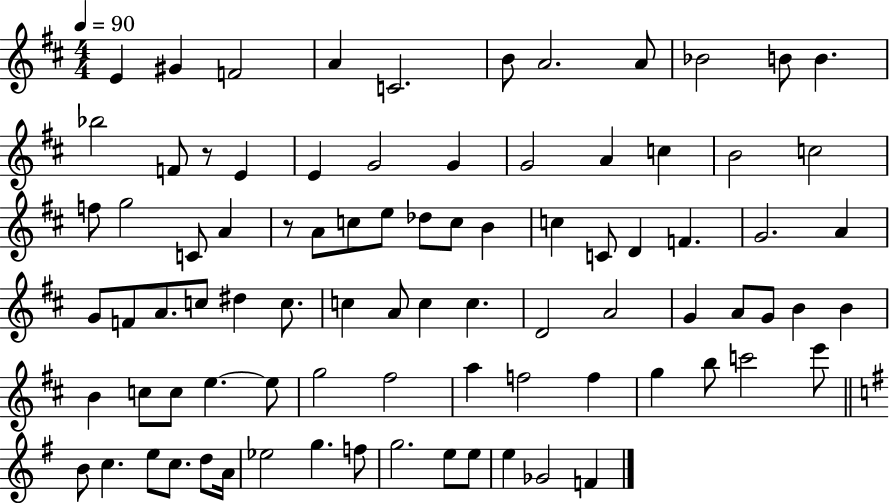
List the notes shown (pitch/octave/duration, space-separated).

E4/q G#4/q F4/h A4/q C4/h. B4/e A4/h. A4/e Bb4/h B4/e B4/q. Bb5/h F4/e R/e E4/q E4/q G4/h G4/q G4/h A4/q C5/q B4/h C5/h F5/e G5/h C4/e A4/q R/e A4/e C5/e E5/e Db5/e C5/e B4/q C5/q C4/e D4/q F4/q. G4/h. A4/q G4/e F4/e A4/e. C5/e D#5/q C5/e. C5/q A4/e C5/q C5/q. D4/h A4/h G4/q A4/e G4/e B4/q B4/q B4/q C5/e C5/e E5/q. E5/e G5/h F#5/h A5/q F5/h F5/q G5/q B5/e C6/h E6/e B4/e C5/q. E5/e C5/e. D5/e A4/s Eb5/h G5/q. F5/e G5/h. E5/e E5/e E5/q Gb4/h F4/q